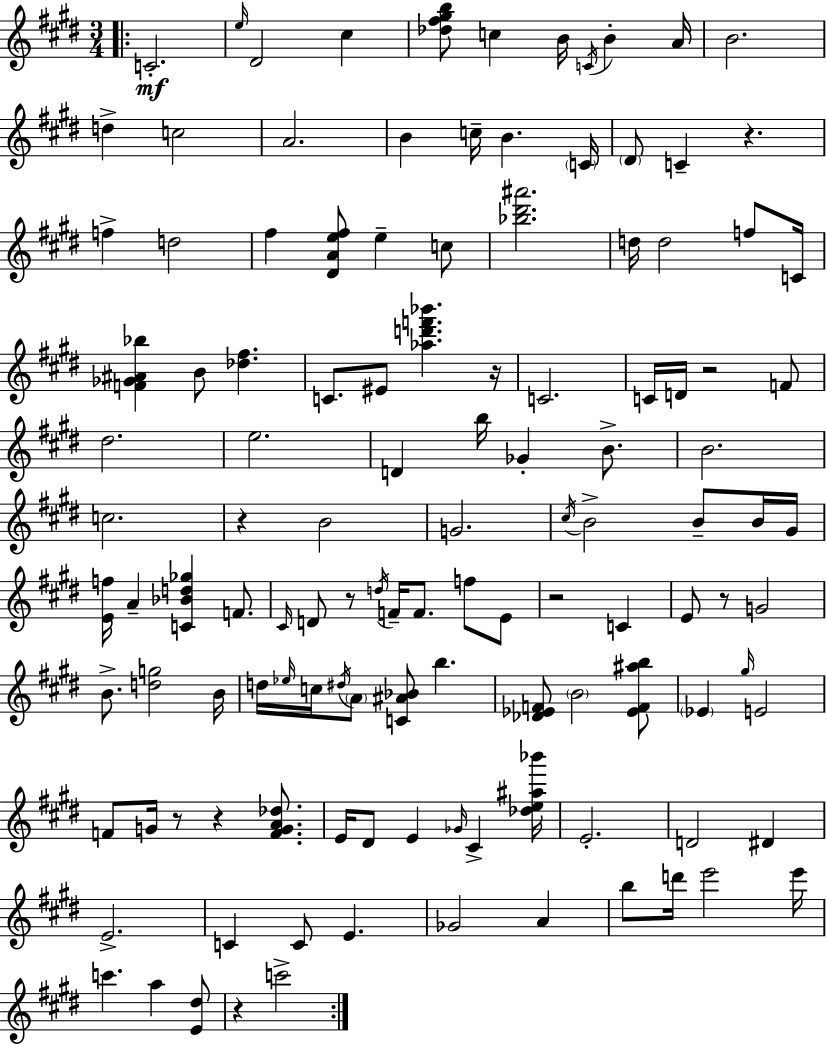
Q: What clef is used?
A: treble